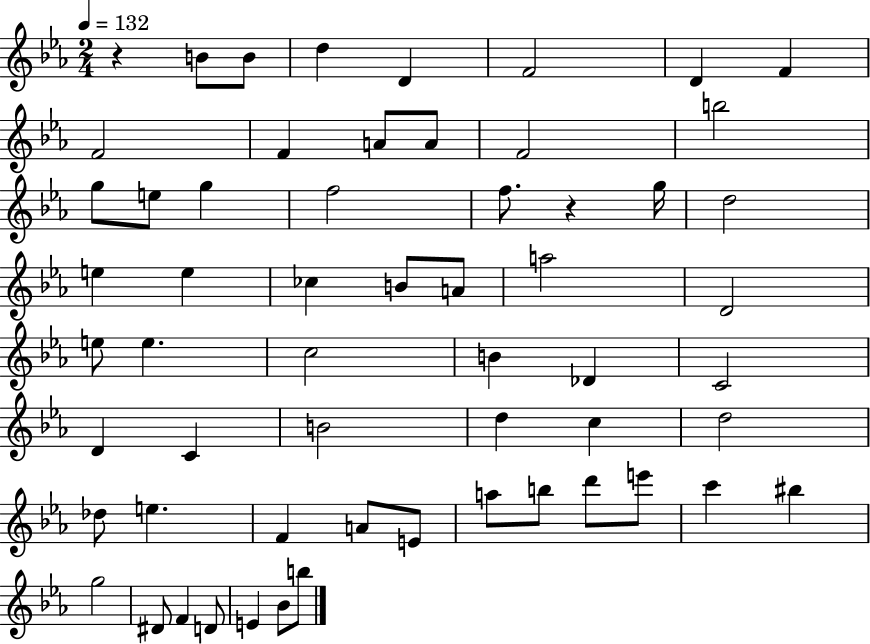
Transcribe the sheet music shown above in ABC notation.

X:1
T:
M:2/4
L:1/8
Q:1/4=132
K:Eb
z2 =B =B | d2 D2 | F4 | D2 F2 |
F4 | F2 =A =A | F4 | =b4 |
g =e g2 | f4 | f3/2 z2 g/2 | d4 |
=e2 =e2 | _c2 =B =A | =a4 | D4 |
=e =e3 | c4 | =B2 _D2 | C4 |
D2 C2 | =B4 | d2 c2 | d4 |
_d =e3 | F2 =A =E | =a =b d' =e' | c'2 ^b2 |
g4 | ^D F2 =D | =E2 B =b |]